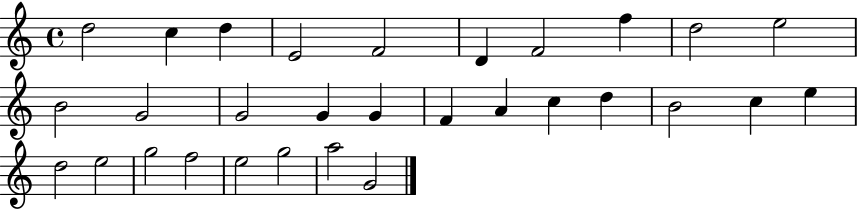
X:1
T:
M:C
L:1/8
K:C
d4 c2 d2 | E4 F4 | D2 F4 f2 | d4 e4 |
B4 G4 | G4 G2 G2 | F2 A2 c2 d2 | B4 c2 e2 |
d4 e4 | g4 f4 | e4 g4 | a4 G4 |]